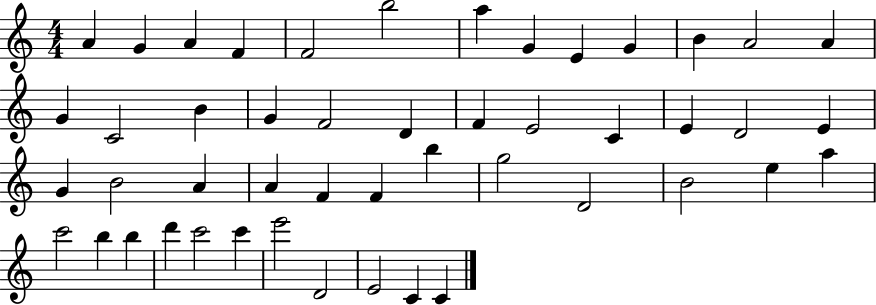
A4/q G4/q A4/q F4/q F4/h B5/h A5/q G4/q E4/q G4/q B4/q A4/h A4/q G4/q C4/h B4/q G4/q F4/h D4/q F4/q E4/h C4/q E4/q D4/h E4/q G4/q B4/h A4/q A4/q F4/q F4/q B5/q G5/h D4/h B4/h E5/q A5/q C6/h B5/q B5/q D6/q C6/h C6/q E6/h D4/h E4/h C4/q C4/q